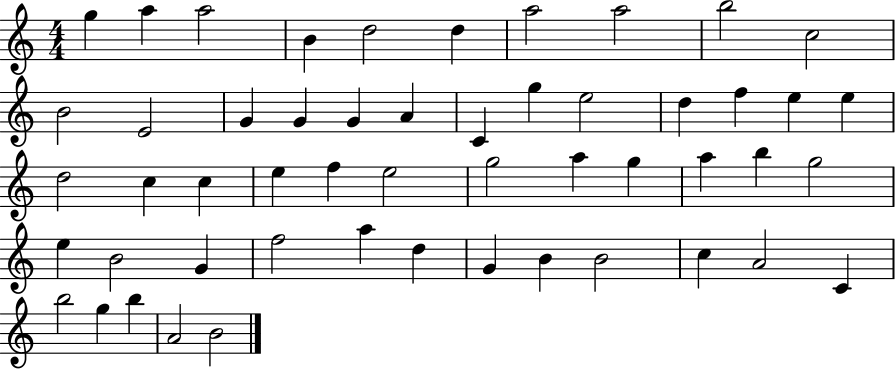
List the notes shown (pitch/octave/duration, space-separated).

G5/q A5/q A5/h B4/q D5/h D5/q A5/h A5/h B5/h C5/h B4/h E4/h G4/q G4/q G4/q A4/q C4/q G5/q E5/h D5/q F5/q E5/q E5/q D5/h C5/q C5/q E5/q F5/q E5/h G5/h A5/q G5/q A5/q B5/q G5/h E5/q B4/h G4/q F5/h A5/q D5/q G4/q B4/q B4/h C5/q A4/h C4/q B5/h G5/q B5/q A4/h B4/h